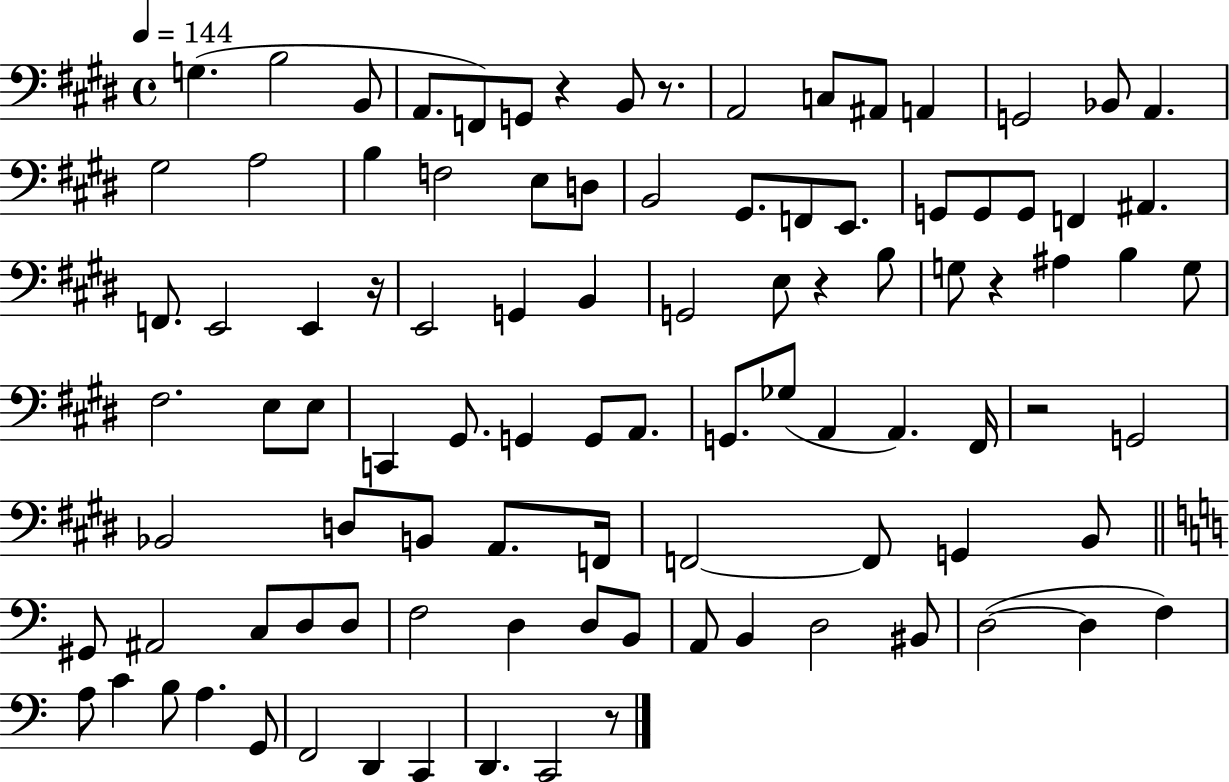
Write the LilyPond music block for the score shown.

{
  \clef bass
  \time 4/4
  \defaultTimeSignature
  \key e \major
  \tempo 4 = 144
  g4.( b2 b,8 | a,8. f,8) g,8 r4 b,8 r8. | a,2 c8 ais,8 a,4 | g,2 bes,8 a,4. | \break gis2 a2 | b4 f2 e8 d8 | b,2 gis,8. f,8 e,8. | g,8 g,8 g,8 f,4 ais,4. | \break f,8. e,2 e,4 r16 | e,2 g,4 b,4 | g,2 e8 r4 b8 | g8 r4 ais4 b4 g8 | \break fis2. e8 e8 | c,4 gis,8. g,4 g,8 a,8. | g,8. ges8( a,4 a,4.) fis,16 | r2 g,2 | \break bes,2 d8 b,8 a,8. f,16 | f,2~ f,8 g,4 b,8 | \bar "||" \break \key a \minor gis,8 ais,2 c8 d8 d8 | f2 d4 d8 b,8 | a,8 b,4 d2 bis,8 | d2~( d4 f4) | \break a8 c'4 b8 a4. g,8 | f,2 d,4 c,4 | d,4. c,2 r8 | \bar "|."
}